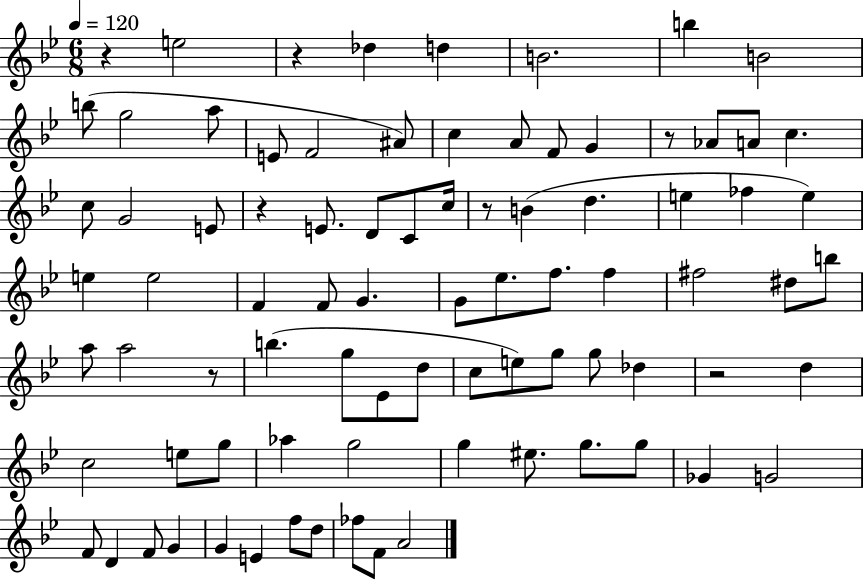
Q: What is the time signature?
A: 6/8